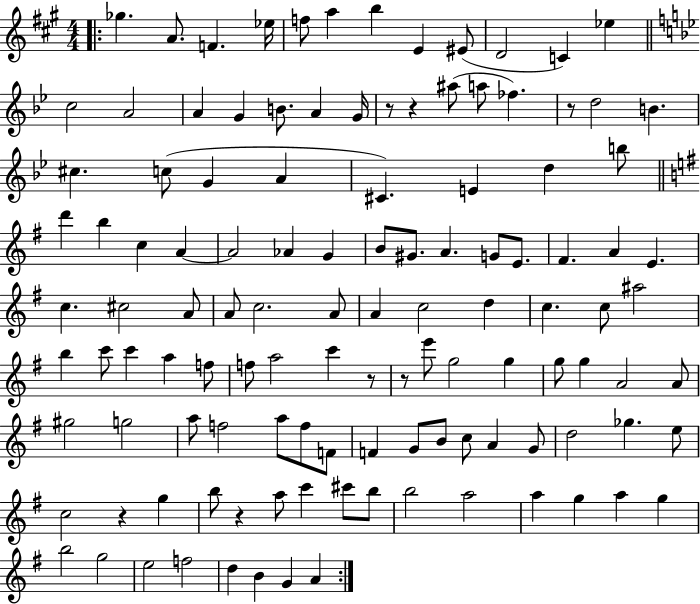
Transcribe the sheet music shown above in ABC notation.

X:1
T:
M:4/4
L:1/8
K:A
|: _g3 A3/2 =F3 _e/2 | =f a2 b2 E2 (^E | D4 =C2) _e2 ||
K:Bb
c4 A4 | A2 G2 =B3/2 A2 G/2 | z z2 (^a =a _f3) | z d4 =B3 |
^c3 (=c G2 A2 | ^C3) =E2 d2 =b ||
K:G
d'2 b2 c2 A2- | A4 _A2 G2 | B ^G3/2 A3 =G E3/2 | F3 A2 E3 |
c3 ^c4 A | A c6 A | A2 c4 d2 | c3 c ^a4 |
b2 c' c'2 a2 =f | =f a4 c'2 z | z e' g4 g2 | g g2 A4 A |
^g4 =g4 | a =f4 a =f =F | =F2 G B c A2 G | d4 _g3 e |
c4 z2 g2 | b z2 a c'2 ^c' b | b4 a4 | a2 g2 a2 g2 |
b4 g4 | e4 =f4 | d2 B2 G2 A2 :|